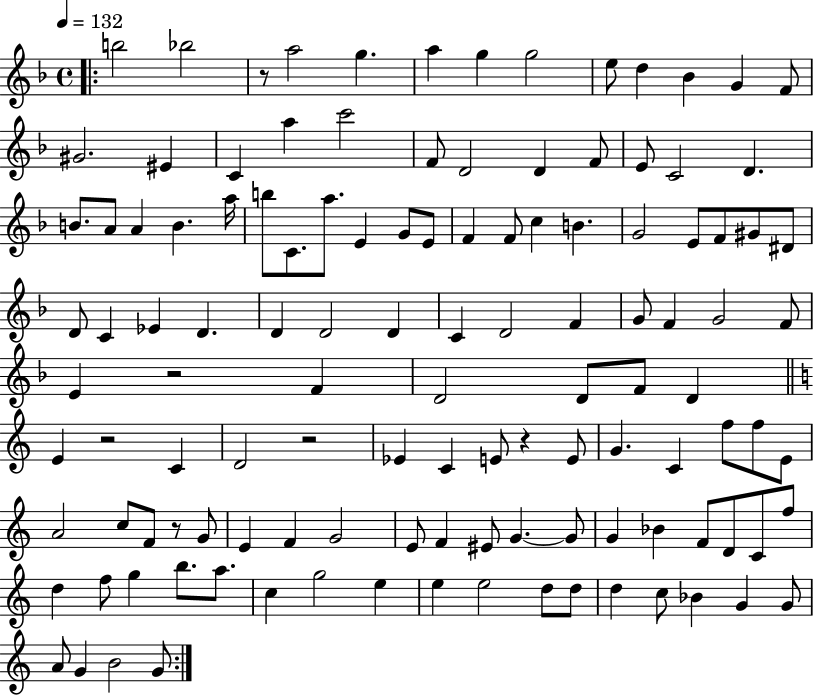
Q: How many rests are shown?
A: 6